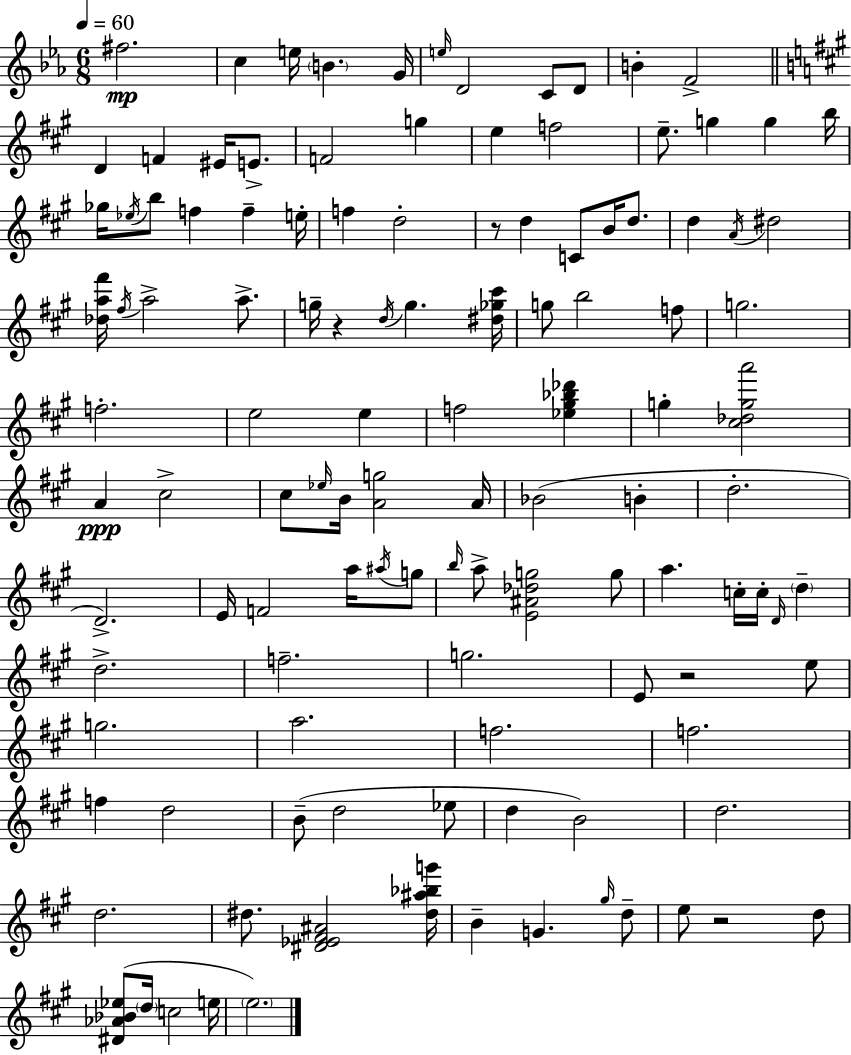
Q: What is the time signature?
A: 6/8